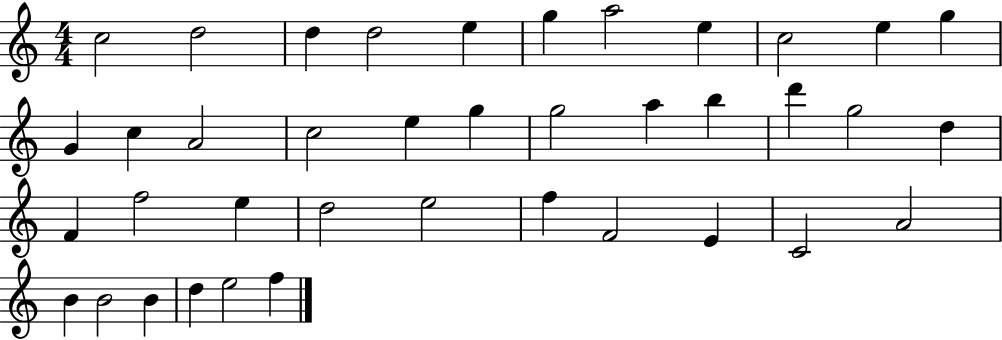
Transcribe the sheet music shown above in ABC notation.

X:1
T:
M:4/4
L:1/8
K:C
c4 d4 | d2 d4 e2 | g2 a4 e2 | c4 e2 g2 |
G2 c2 A4 | c4 e2 g2 | g4 a2 b2 | d'2 g4 d2 |
F2 f4 e2 | d4 e4 | f2 F4 E2 | C4 A4 |
B2 B4 B2 | d2 e4 f2 |]